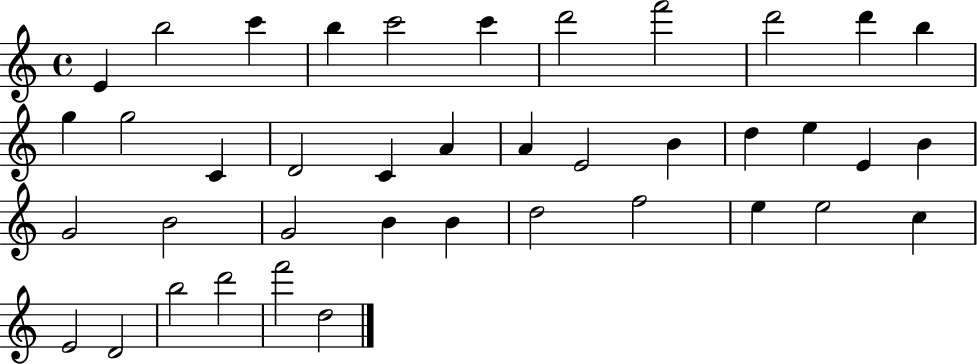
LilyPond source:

{
  \clef treble
  \time 4/4
  \defaultTimeSignature
  \key c \major
  e'4 b''2 c'''4 | b''4 c'''2 c'''4 | d'''2 f'''2 | d'''2 d'''4 b''4 | \break g''4 g''2 c'4 | d'2 c'4 a'4 | a'4 e'2 b'4 | d''4 e''4 e'4 b'4 | \break g'2 b'2 | g'2 b'4 b'4 | d''2 f''2 | e''4 e''2 c''4 | \break e'2 d'2 | b''2 d'''2 | f'''2 d''2 | \bar "|."
}